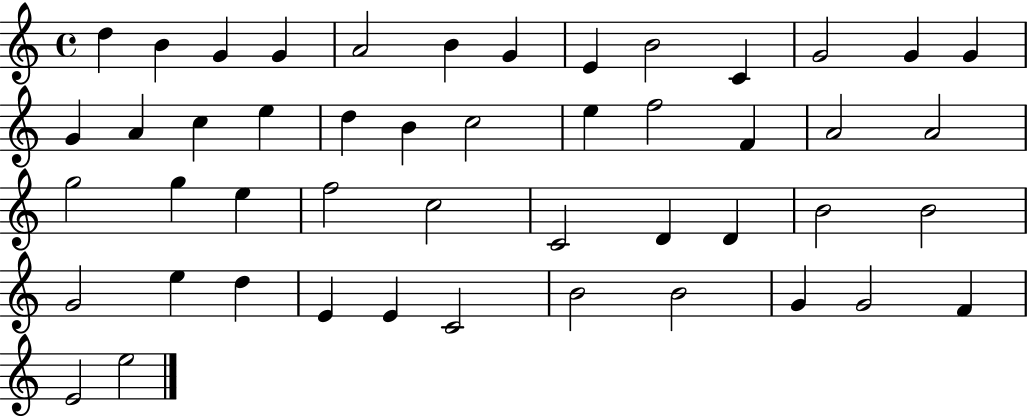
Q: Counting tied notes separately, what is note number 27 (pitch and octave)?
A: G5